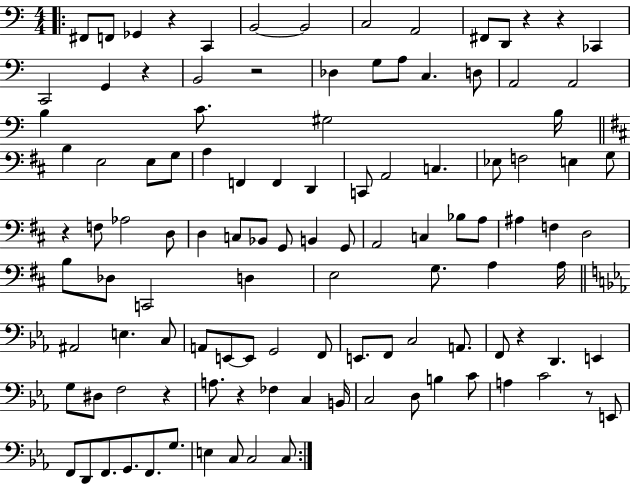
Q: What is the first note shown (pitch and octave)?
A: F#2